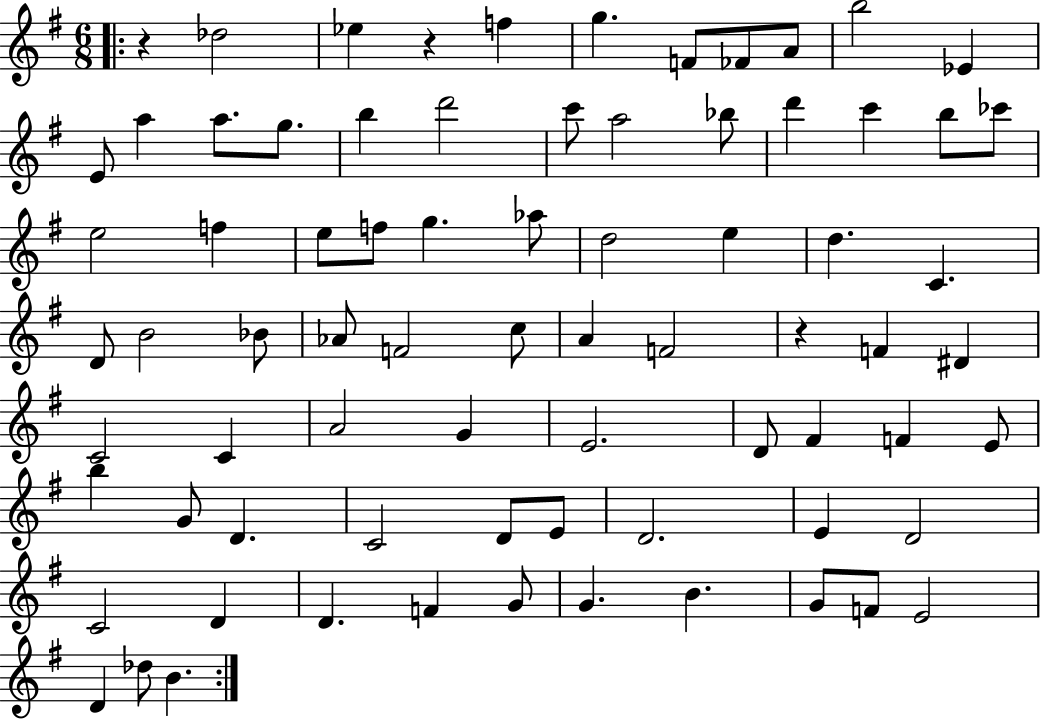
{
  \clef treble
  \numericTimeSignature
  \time 6/8
  \key g \major
  \repeat volta 2 { \bar ".|:" r4 des''2 | ees''4 r4 f''4 | g''4. f'8 fes'8 a'8 | b''2 ees'4 | \break e'8 a''4 a''8. g''8. | b''4 d'''2 | c'''8 a''2 bes''8 | d'''4 c'''4 b''8 ces'''8 | \break e''2 f''4 | e''8 f''8 g''4. aes''8 | d''2 e''4 | d''4. c'4. | \break d'8 b'2 bes'8 | aes'8 f'2 c''8 | a'4 f'2 | r4 f'4 dis'4 | \break c'2 c'4 | a'2 g'4 | e'2. | d'8 fis'4 f'4 e'8 | \break b''4 g'8 d'4. | c'2 d'8 e'8 | d'2. | e'4 d'2 | \break c'2 d'4 | d'4. f'4 g'8 | g'4. b'4. | g'8 f'8 e'2 | \break d'4 des''8 b'4. | }
}